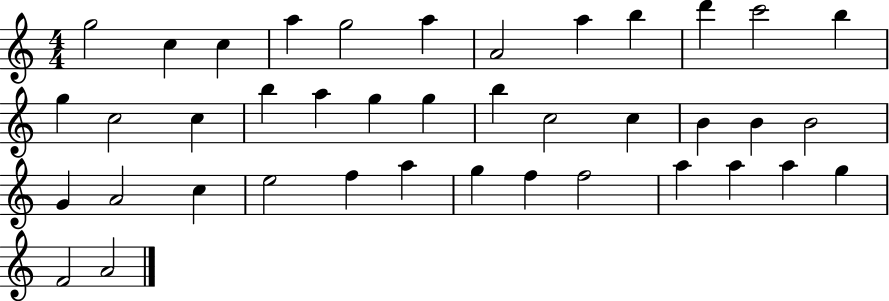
G5/h C5/q C5/q A5/q G5/h A5/q A4/h A5/q B5/q D6/q C6/h B5/q G5/q C5/h C5/q B5/q A5/q G5/q G5/q B5/q C5/h C5/q B4/q B4/q B4/h G4/q A4/h C5/q E5/h F5/q A5/q G5/q F5/q F5/h A5/q A5/q A5/q G5/q F4/h A4/h